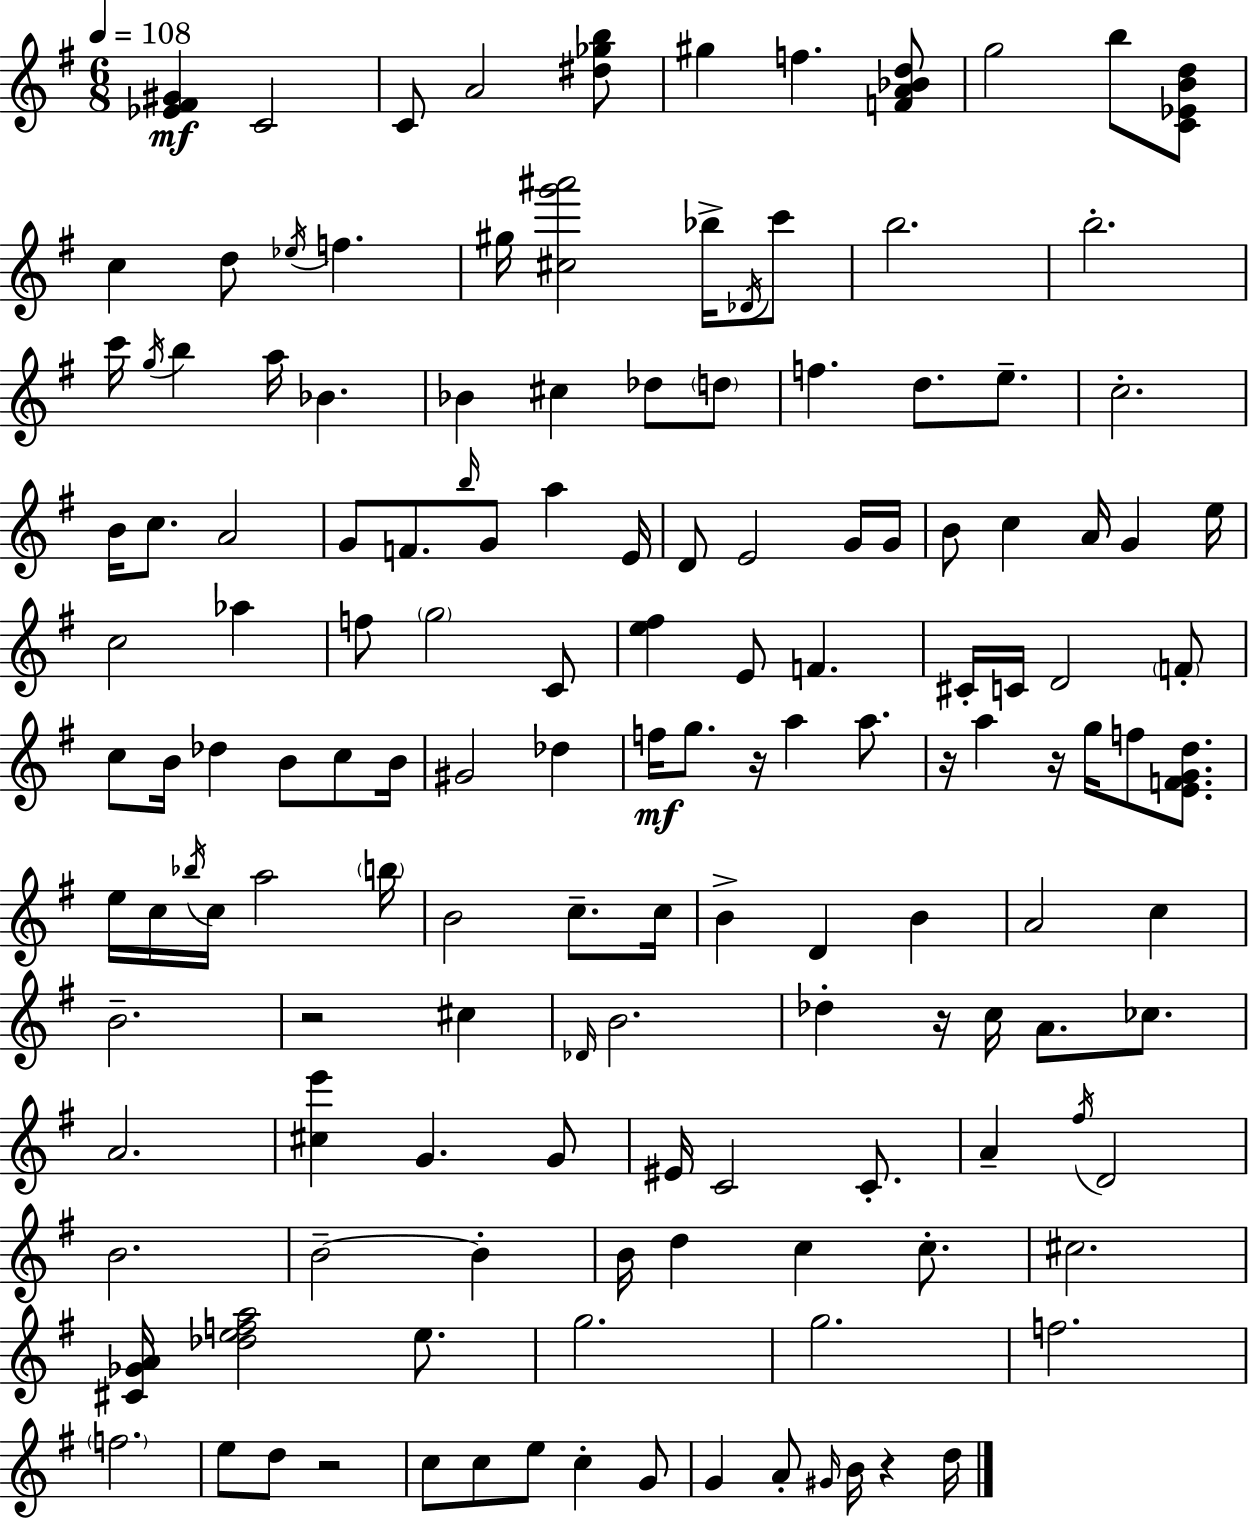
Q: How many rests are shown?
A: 7